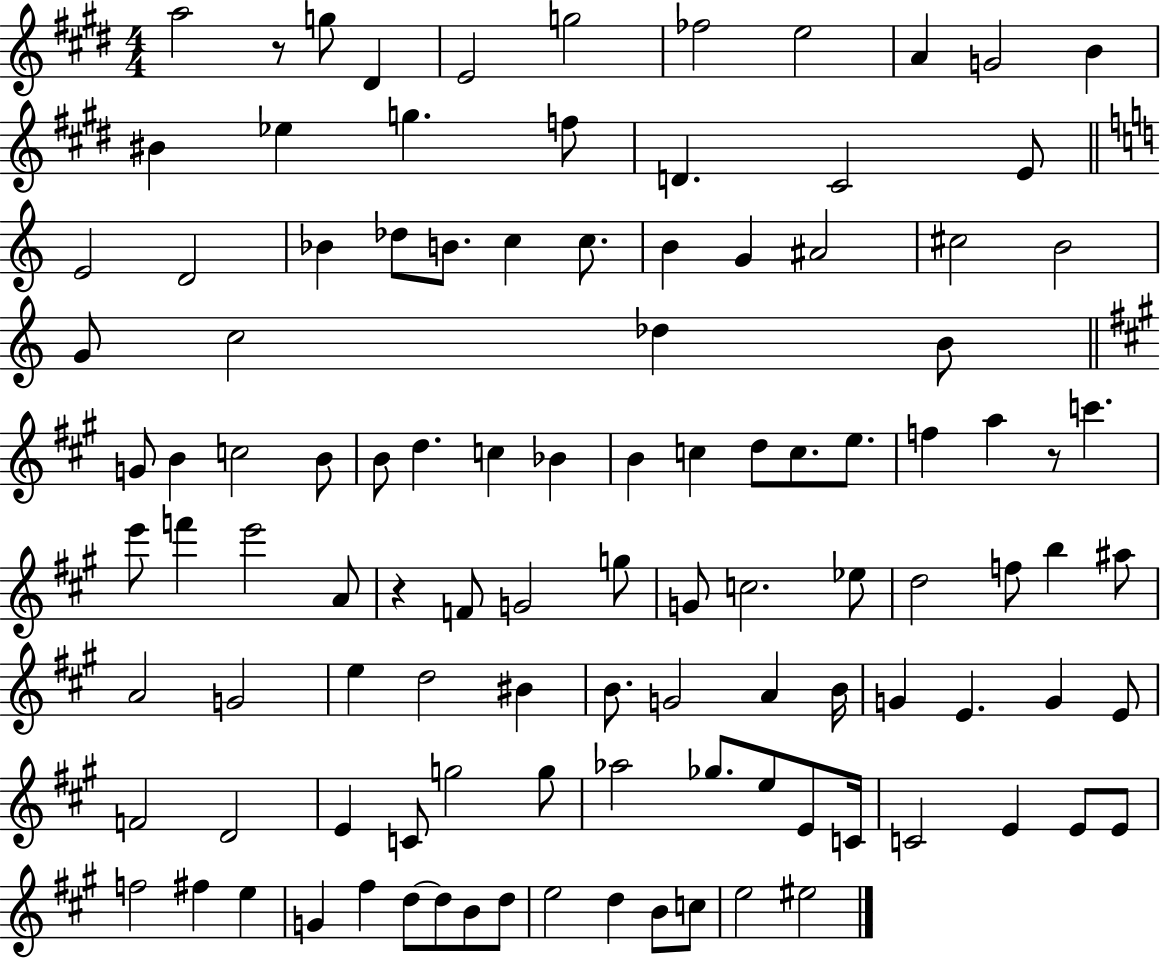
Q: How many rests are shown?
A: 3